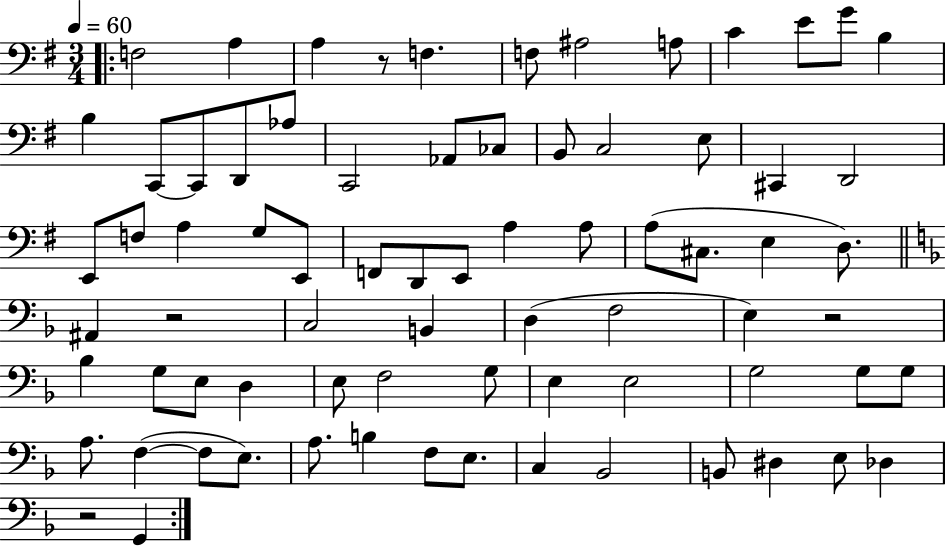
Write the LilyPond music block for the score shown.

{
  \clef bass
  \numericTimeSignature
  \time 3/4
  \key g \major
  \tempo 4 = 60
  \repeat volta 2 { \bar ".|:" f2 a4 | a4 r8 f4. | f8 ais2 a8 | c'4 e'8 g'8 b4 | \break b4 c,8~ c,8 d,8 aes8 | c,2 aes,8 ces8 | b,8 c2 e8 | cis,4 d,2 | \break e,8 f8 a4 g8 e,8 | f,8 d,8 e,8 a4 a8 | a8( cis8. e4 d8.) | \bar "||" \break \key d \minor ais,4 r2 | c2 b,4 | d4( f2 | e4) r2 | \break bes4 g8 e8 d4 | e8 f2 g8 | e4 e2 | g2 g8 g8 | \break a8. f4~( f8 e8.) | a8. b4 f8 e8. | c4 bes,2 | b,8 dis4 e8 des4 | \break r2 g,4 | }
}